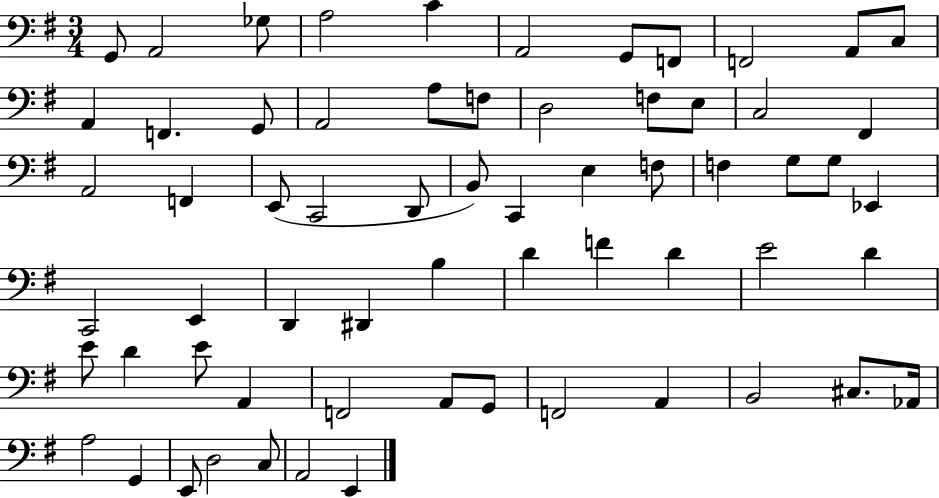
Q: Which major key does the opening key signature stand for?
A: G major